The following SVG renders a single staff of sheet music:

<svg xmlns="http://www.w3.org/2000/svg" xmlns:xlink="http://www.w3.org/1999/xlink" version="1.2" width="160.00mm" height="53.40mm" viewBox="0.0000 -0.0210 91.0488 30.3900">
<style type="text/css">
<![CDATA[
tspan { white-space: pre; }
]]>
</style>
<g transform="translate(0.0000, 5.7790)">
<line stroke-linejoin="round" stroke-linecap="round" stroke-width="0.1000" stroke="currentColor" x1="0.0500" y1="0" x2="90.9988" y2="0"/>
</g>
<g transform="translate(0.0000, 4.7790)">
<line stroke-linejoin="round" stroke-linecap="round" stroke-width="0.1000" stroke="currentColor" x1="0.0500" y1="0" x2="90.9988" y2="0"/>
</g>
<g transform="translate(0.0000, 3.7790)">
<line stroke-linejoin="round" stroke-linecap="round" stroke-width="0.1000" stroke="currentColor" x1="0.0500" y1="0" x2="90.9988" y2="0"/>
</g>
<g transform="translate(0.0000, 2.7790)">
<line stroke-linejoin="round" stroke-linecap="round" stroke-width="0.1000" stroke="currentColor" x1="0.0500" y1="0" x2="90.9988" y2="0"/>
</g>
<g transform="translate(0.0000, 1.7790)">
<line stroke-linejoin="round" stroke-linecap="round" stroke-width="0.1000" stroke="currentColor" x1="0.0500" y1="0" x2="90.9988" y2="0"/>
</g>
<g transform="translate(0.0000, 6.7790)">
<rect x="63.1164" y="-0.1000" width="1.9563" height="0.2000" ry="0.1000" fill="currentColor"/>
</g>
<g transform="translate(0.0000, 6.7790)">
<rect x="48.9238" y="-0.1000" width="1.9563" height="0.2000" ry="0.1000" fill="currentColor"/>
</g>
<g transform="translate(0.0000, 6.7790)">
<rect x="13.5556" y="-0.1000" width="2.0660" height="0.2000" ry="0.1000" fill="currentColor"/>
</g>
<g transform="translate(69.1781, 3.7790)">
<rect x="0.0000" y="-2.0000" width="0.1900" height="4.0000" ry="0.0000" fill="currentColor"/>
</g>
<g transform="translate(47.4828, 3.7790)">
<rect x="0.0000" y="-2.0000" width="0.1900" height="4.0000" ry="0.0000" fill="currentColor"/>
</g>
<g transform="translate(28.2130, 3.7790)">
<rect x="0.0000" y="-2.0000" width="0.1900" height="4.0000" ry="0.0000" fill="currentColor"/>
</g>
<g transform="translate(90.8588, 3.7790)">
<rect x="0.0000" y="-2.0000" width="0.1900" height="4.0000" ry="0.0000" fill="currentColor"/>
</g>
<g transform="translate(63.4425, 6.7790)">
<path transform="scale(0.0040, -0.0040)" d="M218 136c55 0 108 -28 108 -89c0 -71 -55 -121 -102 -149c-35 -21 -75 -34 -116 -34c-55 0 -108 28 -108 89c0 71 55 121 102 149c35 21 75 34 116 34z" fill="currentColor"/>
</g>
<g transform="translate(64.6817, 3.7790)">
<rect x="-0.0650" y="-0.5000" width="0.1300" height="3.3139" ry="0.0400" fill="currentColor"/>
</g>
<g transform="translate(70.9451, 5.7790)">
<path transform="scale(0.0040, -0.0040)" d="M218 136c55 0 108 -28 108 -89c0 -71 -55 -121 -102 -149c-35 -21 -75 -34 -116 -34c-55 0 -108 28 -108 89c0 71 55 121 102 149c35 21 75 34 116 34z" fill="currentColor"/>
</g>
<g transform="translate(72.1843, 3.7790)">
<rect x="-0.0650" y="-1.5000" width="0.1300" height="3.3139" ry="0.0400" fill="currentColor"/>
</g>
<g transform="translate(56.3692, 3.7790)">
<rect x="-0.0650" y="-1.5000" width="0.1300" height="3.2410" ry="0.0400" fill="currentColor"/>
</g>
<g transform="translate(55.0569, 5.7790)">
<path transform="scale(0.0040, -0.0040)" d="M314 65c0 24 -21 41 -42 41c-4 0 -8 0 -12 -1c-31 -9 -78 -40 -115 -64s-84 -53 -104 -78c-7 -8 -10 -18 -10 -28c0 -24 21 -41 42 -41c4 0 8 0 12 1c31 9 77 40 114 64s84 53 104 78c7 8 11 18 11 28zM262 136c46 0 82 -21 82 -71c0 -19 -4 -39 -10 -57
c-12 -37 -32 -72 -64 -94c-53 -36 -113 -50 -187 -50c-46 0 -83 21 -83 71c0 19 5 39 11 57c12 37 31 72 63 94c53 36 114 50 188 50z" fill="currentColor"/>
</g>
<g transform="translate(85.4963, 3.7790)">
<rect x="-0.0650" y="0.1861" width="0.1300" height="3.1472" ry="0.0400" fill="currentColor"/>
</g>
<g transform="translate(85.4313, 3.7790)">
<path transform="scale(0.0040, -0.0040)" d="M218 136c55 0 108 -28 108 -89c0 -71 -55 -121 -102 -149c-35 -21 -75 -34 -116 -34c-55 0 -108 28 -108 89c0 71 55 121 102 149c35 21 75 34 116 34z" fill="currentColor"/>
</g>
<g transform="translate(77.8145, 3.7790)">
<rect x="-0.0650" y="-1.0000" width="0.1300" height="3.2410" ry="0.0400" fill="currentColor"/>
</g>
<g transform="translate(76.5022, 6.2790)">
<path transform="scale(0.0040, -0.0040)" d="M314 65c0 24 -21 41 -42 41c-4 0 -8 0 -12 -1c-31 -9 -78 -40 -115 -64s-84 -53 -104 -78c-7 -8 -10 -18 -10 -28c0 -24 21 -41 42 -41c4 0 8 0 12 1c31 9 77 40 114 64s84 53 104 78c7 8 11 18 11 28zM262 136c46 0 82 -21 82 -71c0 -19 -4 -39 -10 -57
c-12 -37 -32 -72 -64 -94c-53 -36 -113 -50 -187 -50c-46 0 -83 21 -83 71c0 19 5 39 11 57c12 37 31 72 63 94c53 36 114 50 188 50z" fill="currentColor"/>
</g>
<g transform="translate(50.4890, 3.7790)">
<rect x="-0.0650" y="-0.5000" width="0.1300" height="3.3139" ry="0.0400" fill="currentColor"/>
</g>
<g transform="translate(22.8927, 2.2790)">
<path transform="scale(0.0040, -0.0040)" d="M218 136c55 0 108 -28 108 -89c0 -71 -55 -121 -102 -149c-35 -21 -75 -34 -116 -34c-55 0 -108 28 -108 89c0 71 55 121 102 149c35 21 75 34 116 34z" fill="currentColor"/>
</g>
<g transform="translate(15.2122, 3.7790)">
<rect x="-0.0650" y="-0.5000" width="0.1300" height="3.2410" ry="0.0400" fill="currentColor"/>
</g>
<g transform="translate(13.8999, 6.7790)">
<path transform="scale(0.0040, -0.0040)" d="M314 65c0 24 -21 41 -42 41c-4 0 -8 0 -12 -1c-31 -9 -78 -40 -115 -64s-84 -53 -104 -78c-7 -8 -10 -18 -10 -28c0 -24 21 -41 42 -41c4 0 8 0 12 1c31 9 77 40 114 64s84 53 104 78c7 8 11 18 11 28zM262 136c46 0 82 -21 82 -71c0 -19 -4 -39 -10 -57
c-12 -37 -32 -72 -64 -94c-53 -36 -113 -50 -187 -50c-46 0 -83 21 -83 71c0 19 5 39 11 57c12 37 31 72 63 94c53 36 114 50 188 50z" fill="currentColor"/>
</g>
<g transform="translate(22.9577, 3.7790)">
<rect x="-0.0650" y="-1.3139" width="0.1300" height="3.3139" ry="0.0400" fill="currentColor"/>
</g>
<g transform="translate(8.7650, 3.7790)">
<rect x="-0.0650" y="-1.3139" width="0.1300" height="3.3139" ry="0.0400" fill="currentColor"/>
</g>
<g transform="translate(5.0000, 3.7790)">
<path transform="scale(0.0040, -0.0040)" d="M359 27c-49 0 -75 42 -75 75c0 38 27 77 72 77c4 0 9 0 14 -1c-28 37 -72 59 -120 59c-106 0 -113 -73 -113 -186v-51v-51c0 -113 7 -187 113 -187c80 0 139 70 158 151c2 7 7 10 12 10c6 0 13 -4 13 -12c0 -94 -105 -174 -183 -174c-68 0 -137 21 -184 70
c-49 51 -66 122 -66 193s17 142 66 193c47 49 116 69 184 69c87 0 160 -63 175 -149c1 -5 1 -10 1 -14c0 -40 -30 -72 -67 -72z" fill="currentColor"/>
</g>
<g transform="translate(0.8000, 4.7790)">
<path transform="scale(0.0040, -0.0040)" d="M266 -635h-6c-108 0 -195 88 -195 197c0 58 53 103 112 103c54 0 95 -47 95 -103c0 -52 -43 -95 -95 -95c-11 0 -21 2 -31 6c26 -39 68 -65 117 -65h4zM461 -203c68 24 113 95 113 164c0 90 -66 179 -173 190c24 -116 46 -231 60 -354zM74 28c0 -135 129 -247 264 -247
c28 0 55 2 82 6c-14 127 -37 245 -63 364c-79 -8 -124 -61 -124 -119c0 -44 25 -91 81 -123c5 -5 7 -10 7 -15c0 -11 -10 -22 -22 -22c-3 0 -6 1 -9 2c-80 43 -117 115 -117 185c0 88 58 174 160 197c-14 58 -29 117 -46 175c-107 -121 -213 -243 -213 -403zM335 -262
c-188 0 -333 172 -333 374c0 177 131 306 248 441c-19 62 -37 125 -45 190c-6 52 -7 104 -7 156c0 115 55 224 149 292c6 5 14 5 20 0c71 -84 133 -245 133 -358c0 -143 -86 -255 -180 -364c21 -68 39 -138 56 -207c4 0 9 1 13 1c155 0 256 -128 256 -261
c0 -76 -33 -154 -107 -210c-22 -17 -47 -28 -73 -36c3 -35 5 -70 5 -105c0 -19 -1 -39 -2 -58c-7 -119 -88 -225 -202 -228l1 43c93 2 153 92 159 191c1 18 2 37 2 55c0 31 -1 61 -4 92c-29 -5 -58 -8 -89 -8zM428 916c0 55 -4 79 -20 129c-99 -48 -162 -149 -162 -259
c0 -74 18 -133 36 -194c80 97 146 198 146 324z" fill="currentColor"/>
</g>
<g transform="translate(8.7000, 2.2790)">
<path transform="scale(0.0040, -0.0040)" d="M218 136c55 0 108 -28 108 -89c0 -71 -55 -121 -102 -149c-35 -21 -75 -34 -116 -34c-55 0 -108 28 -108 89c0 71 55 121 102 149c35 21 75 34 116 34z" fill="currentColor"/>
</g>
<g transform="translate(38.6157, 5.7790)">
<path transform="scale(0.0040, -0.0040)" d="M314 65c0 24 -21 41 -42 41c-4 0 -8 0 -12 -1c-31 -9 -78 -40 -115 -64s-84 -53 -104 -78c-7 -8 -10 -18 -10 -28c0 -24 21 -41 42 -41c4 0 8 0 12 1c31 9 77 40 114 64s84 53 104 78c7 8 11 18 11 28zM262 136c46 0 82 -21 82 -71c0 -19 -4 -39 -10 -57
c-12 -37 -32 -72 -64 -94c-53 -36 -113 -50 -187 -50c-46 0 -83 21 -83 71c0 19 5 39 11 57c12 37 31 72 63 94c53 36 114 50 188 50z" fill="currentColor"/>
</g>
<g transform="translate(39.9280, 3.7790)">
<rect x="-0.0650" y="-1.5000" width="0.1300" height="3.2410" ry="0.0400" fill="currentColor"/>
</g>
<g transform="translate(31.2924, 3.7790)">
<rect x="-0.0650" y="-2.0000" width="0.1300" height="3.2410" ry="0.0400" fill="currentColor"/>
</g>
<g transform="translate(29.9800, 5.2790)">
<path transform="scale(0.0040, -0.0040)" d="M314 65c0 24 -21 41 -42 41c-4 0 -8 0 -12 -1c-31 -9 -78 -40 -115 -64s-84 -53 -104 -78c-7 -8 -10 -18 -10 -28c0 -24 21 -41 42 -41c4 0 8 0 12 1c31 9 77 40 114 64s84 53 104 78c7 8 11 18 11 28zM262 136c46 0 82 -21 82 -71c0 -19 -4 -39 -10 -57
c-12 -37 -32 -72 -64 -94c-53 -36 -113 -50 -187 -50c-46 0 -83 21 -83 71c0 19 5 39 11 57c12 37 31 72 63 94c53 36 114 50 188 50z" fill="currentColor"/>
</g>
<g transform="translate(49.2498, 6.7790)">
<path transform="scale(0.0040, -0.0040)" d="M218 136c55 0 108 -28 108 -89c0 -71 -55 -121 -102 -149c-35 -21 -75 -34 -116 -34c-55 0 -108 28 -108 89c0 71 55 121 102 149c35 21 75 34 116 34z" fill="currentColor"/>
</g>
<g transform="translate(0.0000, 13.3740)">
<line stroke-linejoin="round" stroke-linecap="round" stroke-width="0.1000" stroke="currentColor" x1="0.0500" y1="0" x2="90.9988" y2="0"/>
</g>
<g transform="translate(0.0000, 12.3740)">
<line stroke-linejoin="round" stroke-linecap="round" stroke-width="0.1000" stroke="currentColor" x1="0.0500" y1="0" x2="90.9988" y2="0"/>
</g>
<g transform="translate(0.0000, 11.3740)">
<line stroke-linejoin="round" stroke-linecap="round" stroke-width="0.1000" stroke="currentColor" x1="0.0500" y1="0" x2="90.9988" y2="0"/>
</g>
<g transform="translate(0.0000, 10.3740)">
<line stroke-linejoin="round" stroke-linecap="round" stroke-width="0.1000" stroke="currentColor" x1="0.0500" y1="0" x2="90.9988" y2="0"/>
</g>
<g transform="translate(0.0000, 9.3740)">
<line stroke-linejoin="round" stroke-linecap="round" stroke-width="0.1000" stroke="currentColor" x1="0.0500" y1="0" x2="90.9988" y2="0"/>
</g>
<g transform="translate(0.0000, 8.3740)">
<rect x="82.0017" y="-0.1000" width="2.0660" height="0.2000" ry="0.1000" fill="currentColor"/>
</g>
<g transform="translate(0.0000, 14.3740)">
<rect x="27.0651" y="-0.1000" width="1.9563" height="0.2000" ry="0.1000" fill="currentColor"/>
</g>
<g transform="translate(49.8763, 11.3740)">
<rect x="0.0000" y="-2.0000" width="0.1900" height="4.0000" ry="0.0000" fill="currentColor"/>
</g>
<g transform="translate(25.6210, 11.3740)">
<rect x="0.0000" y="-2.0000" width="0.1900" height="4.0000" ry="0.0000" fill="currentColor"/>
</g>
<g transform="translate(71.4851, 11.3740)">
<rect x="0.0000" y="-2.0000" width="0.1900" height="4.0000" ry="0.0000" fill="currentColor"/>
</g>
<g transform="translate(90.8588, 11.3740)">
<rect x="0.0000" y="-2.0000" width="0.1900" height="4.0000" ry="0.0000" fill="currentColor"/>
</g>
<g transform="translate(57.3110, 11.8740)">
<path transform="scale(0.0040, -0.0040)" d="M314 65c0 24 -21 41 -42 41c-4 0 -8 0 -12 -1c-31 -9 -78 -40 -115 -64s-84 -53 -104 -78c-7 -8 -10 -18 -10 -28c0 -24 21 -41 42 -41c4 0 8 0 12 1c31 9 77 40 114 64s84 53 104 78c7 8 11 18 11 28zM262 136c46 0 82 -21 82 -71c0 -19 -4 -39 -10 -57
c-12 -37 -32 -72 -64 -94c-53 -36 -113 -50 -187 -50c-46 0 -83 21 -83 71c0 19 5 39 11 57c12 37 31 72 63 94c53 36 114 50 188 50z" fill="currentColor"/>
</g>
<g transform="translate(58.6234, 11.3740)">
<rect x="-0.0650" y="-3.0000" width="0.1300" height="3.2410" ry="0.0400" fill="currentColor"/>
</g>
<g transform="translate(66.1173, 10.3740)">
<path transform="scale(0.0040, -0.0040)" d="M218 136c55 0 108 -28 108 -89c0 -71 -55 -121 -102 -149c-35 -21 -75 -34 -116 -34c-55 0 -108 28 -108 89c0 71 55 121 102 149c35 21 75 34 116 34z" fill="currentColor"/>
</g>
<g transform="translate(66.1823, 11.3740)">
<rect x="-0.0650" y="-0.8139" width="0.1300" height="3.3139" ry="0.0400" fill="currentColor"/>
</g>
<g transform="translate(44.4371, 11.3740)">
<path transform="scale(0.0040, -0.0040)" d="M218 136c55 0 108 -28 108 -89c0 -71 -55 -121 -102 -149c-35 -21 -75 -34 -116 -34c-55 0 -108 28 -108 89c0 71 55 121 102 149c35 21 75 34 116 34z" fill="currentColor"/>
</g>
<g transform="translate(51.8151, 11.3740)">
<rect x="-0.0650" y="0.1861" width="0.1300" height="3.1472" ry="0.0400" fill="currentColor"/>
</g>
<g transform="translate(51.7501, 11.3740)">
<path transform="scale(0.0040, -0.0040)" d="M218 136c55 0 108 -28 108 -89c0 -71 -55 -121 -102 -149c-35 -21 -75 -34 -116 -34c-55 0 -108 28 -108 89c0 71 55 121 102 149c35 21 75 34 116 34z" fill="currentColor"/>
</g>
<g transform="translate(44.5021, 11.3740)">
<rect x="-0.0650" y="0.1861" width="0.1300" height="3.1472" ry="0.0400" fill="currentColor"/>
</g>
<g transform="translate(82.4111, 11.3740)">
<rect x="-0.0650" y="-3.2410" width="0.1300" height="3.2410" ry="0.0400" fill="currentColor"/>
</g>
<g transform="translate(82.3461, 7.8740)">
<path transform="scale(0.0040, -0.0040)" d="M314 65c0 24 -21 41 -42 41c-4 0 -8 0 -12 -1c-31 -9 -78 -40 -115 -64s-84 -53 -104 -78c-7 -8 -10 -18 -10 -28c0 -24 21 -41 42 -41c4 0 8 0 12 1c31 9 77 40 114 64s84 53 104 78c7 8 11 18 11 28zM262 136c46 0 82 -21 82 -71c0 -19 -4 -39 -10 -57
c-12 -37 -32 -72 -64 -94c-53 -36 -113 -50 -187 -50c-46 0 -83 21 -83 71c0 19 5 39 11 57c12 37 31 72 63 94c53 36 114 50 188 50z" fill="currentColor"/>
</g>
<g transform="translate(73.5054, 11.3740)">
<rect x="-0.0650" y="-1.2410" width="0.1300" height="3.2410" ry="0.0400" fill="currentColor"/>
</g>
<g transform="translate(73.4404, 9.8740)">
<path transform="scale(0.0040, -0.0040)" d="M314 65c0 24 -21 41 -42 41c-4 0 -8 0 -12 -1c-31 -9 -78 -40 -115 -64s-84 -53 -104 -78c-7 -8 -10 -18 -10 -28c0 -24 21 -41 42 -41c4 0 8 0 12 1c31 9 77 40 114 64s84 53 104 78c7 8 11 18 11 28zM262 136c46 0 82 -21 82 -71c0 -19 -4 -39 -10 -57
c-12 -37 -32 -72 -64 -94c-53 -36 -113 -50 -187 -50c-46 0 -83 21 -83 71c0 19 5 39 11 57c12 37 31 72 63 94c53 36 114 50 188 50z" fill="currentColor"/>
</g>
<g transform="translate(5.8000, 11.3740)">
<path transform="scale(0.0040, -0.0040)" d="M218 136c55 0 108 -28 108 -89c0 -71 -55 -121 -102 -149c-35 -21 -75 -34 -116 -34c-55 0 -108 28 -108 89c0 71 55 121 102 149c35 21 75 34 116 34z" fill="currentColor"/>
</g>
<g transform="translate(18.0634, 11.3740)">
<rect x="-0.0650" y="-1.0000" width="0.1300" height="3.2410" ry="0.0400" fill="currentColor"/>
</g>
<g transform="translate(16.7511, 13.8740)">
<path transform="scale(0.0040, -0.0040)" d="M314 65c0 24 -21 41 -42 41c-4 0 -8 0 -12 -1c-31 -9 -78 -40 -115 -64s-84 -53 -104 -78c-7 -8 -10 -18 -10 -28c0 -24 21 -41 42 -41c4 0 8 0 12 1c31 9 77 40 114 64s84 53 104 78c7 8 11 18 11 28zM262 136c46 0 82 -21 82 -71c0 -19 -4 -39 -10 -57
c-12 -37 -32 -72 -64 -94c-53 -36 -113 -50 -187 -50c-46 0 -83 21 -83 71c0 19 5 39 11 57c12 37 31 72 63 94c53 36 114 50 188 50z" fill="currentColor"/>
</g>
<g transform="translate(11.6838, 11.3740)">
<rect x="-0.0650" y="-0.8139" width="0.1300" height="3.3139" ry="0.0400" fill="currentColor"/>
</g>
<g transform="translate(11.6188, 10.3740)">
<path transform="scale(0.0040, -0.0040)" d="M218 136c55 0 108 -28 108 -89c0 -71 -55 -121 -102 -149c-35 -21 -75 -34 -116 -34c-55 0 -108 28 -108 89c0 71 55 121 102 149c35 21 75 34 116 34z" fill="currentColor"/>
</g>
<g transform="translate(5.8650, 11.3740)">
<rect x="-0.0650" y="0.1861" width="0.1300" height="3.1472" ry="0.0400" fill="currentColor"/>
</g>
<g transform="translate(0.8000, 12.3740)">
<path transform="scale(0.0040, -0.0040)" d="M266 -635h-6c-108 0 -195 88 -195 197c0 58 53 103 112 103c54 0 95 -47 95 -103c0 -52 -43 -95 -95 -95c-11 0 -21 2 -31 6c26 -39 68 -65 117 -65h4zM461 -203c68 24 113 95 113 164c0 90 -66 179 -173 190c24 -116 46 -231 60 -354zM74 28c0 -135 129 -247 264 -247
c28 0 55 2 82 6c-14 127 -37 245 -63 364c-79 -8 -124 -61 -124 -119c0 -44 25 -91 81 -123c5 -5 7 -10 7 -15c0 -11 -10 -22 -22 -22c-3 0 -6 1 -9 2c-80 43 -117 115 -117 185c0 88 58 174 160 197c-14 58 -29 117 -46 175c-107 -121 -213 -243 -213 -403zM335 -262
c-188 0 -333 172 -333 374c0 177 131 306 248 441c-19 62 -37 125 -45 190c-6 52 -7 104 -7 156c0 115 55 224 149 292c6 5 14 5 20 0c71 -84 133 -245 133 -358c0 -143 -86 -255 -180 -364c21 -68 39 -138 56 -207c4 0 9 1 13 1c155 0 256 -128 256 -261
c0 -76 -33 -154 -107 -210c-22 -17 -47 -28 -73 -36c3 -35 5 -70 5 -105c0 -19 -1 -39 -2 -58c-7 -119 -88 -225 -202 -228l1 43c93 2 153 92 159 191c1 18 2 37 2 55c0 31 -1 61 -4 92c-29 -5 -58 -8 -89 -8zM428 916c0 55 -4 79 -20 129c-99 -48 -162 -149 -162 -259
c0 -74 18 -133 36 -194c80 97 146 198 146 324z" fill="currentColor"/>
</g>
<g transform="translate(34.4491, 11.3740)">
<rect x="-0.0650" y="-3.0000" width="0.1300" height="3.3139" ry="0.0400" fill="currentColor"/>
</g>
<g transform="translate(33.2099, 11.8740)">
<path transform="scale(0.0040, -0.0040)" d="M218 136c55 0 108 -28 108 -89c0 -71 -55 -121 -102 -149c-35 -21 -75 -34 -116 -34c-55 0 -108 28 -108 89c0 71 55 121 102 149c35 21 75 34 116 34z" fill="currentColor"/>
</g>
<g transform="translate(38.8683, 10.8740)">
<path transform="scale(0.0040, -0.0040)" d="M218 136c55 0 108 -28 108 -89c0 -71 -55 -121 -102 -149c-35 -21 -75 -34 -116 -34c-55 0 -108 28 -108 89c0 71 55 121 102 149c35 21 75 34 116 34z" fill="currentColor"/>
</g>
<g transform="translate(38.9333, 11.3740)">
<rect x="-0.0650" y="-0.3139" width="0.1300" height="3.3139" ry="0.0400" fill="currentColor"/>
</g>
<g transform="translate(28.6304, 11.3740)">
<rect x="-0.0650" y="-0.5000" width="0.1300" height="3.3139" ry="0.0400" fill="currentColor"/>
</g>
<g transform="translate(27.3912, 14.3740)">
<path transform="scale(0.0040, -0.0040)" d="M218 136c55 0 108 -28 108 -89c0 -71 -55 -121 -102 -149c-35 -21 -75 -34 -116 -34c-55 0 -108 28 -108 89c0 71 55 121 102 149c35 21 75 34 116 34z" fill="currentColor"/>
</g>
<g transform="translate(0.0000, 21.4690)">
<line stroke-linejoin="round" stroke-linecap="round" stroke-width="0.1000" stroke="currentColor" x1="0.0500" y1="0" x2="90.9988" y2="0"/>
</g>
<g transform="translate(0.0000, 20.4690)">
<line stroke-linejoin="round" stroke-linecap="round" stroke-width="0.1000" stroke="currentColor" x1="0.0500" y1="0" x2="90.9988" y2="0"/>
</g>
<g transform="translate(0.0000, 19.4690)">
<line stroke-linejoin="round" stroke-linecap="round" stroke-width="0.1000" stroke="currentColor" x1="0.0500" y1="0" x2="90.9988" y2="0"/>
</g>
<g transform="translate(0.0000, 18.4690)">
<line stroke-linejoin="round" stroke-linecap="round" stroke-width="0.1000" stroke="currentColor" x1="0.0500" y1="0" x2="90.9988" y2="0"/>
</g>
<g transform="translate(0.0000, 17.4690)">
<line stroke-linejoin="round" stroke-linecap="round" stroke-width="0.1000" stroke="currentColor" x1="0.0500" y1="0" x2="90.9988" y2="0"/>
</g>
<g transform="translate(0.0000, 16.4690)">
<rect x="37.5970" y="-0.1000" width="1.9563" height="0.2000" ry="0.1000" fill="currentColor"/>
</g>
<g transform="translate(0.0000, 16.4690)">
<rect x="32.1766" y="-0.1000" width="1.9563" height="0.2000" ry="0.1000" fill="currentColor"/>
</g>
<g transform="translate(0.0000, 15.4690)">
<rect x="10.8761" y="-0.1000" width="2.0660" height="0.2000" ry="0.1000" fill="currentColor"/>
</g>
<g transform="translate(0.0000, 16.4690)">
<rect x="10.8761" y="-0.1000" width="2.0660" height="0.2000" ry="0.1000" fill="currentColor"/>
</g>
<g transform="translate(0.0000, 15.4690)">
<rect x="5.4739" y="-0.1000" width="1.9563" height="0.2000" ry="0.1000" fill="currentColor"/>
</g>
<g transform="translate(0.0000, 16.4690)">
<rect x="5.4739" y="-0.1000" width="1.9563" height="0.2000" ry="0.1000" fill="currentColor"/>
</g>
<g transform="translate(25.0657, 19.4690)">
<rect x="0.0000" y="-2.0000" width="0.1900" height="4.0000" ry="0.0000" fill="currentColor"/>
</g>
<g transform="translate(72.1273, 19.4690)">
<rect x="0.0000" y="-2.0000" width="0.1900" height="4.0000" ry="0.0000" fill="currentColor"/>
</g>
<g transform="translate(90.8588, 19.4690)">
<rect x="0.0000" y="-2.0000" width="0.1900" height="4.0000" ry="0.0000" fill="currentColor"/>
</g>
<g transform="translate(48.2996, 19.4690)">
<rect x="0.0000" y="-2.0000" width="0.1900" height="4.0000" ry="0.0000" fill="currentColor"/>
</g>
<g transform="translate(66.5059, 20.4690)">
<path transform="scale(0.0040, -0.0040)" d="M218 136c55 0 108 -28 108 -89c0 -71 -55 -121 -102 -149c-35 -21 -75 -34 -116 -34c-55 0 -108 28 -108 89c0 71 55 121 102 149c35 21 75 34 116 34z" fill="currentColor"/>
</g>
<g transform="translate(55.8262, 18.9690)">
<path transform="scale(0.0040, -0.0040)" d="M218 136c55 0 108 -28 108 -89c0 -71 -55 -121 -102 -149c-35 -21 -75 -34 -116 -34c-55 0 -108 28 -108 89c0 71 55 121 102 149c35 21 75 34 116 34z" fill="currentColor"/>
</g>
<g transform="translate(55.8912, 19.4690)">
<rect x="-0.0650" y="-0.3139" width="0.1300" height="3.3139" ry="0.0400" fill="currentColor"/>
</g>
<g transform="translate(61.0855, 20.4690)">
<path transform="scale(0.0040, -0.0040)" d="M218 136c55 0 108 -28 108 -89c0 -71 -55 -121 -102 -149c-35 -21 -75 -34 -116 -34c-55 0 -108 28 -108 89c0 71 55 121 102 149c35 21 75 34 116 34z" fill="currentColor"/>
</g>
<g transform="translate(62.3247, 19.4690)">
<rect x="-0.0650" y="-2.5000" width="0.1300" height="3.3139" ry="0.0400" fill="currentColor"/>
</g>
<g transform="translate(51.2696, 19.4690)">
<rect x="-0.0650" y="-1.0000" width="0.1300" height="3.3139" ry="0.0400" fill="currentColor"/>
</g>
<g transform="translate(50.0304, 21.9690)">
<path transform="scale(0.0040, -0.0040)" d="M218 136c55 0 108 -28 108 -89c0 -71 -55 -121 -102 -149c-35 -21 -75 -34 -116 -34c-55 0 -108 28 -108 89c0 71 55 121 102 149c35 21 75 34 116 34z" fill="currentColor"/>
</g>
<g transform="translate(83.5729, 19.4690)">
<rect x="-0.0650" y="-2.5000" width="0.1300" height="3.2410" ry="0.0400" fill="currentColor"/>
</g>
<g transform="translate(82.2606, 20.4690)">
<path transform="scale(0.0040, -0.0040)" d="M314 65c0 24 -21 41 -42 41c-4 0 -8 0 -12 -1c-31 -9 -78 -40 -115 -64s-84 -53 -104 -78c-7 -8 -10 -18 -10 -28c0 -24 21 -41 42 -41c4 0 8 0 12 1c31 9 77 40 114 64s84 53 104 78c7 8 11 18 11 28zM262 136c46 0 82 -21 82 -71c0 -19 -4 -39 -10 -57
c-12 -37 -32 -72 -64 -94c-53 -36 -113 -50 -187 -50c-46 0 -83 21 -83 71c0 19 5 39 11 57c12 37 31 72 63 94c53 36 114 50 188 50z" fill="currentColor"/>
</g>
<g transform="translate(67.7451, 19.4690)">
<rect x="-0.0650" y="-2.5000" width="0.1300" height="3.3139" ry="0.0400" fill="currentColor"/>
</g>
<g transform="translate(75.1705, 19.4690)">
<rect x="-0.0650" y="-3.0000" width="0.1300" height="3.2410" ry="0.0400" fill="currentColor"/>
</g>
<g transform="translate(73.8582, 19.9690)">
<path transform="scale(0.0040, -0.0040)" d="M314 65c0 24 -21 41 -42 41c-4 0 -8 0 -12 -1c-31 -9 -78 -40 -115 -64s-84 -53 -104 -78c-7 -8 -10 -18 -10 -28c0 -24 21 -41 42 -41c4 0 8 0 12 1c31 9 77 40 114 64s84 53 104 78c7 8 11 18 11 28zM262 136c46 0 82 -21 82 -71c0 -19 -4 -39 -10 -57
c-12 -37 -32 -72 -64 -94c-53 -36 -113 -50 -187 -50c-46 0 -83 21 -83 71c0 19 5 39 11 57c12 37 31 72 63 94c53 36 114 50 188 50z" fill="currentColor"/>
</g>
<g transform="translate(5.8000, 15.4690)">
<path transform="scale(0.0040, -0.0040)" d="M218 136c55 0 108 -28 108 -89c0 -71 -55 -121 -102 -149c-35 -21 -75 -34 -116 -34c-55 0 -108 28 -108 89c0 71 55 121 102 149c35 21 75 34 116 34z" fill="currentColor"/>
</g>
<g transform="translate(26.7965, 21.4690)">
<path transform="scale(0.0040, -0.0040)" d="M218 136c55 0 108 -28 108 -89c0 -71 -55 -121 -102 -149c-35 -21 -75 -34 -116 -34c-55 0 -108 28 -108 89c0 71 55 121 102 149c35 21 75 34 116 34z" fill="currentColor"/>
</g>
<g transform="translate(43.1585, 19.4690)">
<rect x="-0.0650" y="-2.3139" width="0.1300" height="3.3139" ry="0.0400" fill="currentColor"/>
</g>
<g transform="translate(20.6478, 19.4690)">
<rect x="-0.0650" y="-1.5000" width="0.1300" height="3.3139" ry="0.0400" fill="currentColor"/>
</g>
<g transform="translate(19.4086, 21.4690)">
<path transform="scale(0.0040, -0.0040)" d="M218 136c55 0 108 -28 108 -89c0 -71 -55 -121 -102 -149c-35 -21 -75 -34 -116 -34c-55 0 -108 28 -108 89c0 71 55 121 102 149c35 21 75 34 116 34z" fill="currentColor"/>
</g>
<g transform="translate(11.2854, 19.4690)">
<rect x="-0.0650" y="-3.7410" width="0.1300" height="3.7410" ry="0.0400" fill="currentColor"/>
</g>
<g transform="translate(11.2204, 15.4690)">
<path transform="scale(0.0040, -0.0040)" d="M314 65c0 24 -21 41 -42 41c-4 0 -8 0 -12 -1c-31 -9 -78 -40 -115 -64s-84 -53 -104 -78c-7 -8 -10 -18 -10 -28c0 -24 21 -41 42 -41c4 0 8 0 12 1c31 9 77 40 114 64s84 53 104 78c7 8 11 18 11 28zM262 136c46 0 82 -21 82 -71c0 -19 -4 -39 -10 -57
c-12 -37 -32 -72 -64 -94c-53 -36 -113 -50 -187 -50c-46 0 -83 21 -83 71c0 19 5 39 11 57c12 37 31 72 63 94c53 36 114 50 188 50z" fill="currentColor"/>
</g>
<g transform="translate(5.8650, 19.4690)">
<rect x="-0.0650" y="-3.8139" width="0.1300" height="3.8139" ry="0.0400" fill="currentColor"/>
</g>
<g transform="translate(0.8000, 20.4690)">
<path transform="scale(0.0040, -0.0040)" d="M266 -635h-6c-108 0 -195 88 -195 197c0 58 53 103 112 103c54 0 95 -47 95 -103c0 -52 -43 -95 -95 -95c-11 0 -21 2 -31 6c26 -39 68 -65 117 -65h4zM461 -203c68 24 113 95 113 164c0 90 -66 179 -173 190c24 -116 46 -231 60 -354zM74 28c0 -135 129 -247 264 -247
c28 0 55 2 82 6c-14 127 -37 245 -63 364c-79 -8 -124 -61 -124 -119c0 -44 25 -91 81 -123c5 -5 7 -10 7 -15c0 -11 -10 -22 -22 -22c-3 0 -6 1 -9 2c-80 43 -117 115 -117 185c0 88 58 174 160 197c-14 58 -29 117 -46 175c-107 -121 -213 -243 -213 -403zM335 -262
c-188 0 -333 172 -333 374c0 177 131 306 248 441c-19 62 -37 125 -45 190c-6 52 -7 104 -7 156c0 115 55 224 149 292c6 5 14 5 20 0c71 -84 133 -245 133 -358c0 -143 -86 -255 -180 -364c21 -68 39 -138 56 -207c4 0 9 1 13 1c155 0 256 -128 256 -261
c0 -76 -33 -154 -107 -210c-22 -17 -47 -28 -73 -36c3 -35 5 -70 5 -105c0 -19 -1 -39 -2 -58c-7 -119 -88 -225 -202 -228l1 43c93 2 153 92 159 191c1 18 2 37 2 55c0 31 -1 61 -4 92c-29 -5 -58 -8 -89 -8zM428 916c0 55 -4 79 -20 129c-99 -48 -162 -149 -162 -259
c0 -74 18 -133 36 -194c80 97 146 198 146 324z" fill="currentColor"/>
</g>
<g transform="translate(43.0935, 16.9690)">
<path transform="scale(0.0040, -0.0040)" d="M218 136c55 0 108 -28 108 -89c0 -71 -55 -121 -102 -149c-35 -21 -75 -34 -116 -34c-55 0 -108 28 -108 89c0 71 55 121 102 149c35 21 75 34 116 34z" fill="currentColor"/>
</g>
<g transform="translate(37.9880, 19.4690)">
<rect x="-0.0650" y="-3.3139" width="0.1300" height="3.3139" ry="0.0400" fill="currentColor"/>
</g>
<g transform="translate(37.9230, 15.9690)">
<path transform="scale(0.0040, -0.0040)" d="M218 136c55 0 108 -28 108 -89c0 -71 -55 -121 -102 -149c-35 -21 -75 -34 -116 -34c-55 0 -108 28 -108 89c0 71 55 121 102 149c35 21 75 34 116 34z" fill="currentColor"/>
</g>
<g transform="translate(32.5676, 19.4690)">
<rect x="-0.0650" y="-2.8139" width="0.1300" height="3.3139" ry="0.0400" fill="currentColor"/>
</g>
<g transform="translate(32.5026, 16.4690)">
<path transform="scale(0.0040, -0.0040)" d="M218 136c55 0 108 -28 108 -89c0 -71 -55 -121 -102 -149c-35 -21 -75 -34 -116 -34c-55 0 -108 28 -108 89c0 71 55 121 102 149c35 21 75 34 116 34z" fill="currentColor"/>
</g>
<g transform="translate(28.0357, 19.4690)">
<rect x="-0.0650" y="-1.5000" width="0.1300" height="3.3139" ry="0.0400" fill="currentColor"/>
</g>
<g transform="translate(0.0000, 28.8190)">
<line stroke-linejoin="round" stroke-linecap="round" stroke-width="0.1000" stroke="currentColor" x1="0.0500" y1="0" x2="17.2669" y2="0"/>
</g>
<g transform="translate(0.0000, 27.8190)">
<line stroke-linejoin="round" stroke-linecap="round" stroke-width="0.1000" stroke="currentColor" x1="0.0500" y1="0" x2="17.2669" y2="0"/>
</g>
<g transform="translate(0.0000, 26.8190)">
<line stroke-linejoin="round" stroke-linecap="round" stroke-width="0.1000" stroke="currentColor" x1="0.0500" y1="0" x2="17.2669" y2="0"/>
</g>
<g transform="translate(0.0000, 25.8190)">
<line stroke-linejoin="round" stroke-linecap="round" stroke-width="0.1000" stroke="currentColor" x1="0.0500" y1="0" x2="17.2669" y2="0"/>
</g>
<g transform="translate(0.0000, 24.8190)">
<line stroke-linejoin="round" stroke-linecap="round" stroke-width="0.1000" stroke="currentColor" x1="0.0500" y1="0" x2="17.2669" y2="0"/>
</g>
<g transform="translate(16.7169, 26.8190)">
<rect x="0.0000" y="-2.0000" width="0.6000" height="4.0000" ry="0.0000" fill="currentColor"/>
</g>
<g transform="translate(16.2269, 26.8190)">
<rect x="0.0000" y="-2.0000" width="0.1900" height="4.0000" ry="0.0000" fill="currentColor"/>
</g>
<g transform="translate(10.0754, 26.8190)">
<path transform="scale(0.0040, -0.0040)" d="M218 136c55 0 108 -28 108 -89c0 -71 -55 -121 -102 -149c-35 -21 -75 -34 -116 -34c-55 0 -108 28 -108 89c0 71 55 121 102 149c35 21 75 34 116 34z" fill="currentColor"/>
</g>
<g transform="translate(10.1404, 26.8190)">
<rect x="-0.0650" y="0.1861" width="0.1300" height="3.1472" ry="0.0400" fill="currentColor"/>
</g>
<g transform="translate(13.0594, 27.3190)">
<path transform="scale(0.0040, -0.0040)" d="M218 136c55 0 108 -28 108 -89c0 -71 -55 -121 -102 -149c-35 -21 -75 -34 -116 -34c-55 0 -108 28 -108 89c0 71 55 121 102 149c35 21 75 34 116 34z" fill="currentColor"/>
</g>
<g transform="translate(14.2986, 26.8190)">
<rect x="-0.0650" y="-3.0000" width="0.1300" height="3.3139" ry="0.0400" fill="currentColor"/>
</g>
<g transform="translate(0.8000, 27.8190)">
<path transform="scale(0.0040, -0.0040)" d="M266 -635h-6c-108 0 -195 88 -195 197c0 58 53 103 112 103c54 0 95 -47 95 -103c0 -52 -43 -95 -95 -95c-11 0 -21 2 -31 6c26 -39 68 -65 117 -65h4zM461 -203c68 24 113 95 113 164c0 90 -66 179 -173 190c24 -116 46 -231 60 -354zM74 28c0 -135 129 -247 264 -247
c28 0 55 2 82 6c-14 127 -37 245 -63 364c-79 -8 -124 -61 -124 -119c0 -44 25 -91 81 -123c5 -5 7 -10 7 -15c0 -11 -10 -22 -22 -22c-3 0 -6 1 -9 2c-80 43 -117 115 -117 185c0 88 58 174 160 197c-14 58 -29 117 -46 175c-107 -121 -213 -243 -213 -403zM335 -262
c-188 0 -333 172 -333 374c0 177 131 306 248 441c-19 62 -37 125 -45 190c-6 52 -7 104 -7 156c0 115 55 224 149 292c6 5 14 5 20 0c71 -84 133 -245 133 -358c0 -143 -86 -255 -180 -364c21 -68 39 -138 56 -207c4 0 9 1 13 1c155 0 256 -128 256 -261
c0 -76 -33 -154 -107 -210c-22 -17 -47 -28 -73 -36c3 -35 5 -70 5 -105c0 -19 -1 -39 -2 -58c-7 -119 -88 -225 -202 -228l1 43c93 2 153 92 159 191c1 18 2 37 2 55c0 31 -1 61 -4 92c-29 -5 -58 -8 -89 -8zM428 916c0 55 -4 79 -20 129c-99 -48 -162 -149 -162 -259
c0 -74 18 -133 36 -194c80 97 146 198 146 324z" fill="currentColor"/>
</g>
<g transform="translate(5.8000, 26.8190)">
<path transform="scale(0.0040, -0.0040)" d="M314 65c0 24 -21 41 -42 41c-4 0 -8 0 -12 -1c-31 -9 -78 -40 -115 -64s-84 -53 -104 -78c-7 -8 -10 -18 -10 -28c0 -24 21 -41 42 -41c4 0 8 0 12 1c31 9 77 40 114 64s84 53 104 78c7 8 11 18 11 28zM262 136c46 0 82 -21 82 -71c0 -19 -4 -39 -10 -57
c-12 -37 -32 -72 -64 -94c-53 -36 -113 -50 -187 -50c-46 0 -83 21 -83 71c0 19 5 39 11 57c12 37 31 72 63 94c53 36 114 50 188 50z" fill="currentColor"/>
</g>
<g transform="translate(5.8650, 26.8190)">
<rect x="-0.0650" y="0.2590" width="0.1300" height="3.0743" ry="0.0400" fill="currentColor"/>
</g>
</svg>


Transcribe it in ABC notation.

X:1
T:
M:C
L:1/8
K:C
e2 C4 e2 | F4 E4 | C2 E4 C2 | E2 D4 B2 |
B2 d2 D4 | C2 A2 c2 B2 | B2 A4 d2 | e4 b4 |
c'2 c'4 E2 | E2 a2 b2 g2 | D2 c2 G2 G2 | A4 G4 |
B4 B2 A2 |]